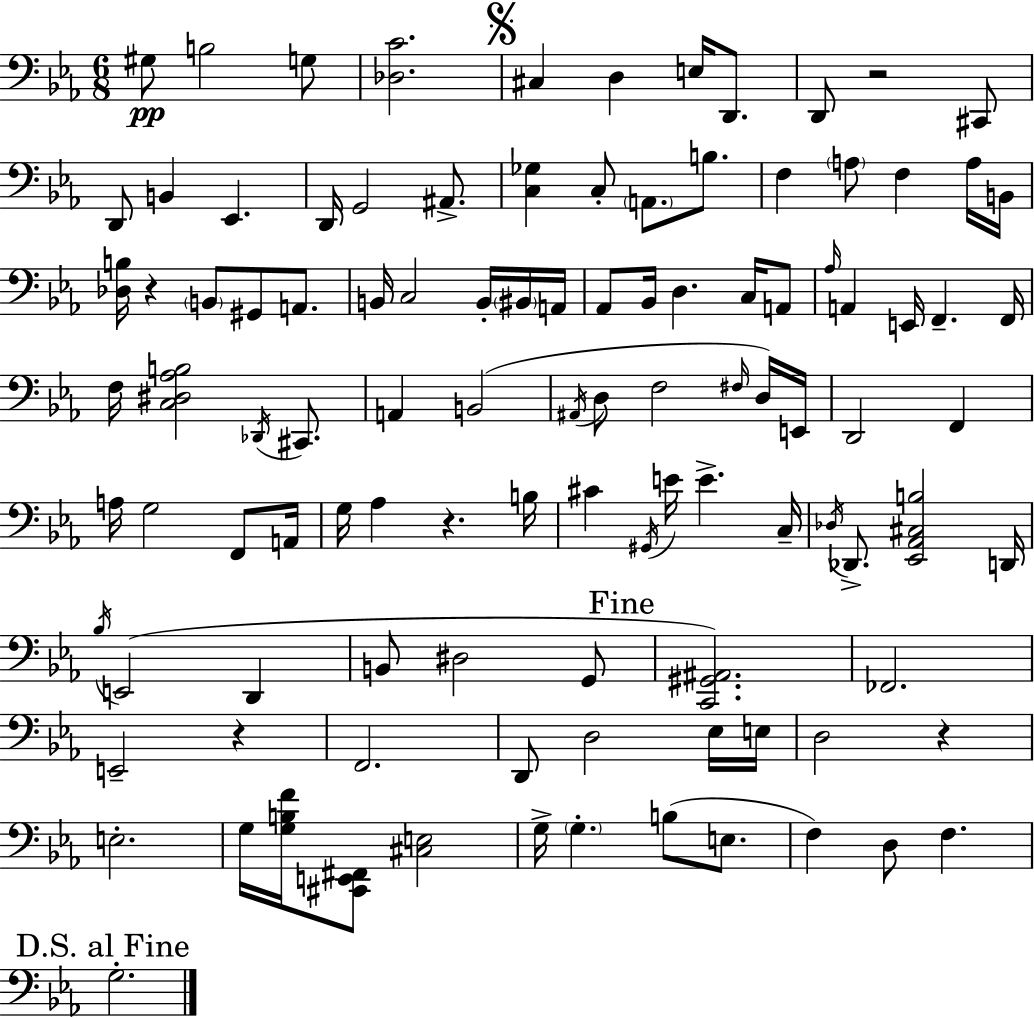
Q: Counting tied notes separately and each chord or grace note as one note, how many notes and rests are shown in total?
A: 107